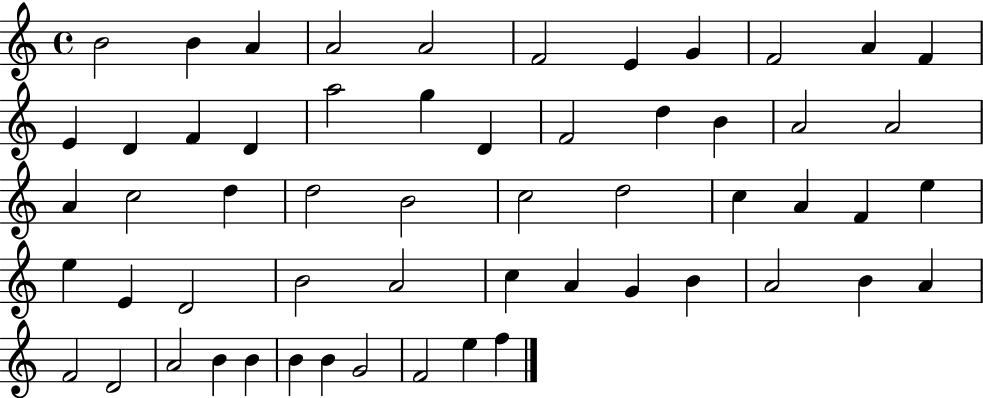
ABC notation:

X:1
T:
M:C
L:1/8
K:C
B4 B2 A2 | A4 A4 | F4 E2 G2 | F4 A2 F2 |
E2 D2 F2 D2 | a4 g2 D2 | F4 d2 B2 | A4 A4 |
A2 c4 d2 | d4 B4 | c4 d4 | c2 A2 F2 e2 |
e2 E2 D4 | B4 A4 | c2 A2 G2 B2 | A4 B2 A2 |
F4 D4 | A4 B2 B2 | B2 B2 G4 | F4 e2 f2 |]